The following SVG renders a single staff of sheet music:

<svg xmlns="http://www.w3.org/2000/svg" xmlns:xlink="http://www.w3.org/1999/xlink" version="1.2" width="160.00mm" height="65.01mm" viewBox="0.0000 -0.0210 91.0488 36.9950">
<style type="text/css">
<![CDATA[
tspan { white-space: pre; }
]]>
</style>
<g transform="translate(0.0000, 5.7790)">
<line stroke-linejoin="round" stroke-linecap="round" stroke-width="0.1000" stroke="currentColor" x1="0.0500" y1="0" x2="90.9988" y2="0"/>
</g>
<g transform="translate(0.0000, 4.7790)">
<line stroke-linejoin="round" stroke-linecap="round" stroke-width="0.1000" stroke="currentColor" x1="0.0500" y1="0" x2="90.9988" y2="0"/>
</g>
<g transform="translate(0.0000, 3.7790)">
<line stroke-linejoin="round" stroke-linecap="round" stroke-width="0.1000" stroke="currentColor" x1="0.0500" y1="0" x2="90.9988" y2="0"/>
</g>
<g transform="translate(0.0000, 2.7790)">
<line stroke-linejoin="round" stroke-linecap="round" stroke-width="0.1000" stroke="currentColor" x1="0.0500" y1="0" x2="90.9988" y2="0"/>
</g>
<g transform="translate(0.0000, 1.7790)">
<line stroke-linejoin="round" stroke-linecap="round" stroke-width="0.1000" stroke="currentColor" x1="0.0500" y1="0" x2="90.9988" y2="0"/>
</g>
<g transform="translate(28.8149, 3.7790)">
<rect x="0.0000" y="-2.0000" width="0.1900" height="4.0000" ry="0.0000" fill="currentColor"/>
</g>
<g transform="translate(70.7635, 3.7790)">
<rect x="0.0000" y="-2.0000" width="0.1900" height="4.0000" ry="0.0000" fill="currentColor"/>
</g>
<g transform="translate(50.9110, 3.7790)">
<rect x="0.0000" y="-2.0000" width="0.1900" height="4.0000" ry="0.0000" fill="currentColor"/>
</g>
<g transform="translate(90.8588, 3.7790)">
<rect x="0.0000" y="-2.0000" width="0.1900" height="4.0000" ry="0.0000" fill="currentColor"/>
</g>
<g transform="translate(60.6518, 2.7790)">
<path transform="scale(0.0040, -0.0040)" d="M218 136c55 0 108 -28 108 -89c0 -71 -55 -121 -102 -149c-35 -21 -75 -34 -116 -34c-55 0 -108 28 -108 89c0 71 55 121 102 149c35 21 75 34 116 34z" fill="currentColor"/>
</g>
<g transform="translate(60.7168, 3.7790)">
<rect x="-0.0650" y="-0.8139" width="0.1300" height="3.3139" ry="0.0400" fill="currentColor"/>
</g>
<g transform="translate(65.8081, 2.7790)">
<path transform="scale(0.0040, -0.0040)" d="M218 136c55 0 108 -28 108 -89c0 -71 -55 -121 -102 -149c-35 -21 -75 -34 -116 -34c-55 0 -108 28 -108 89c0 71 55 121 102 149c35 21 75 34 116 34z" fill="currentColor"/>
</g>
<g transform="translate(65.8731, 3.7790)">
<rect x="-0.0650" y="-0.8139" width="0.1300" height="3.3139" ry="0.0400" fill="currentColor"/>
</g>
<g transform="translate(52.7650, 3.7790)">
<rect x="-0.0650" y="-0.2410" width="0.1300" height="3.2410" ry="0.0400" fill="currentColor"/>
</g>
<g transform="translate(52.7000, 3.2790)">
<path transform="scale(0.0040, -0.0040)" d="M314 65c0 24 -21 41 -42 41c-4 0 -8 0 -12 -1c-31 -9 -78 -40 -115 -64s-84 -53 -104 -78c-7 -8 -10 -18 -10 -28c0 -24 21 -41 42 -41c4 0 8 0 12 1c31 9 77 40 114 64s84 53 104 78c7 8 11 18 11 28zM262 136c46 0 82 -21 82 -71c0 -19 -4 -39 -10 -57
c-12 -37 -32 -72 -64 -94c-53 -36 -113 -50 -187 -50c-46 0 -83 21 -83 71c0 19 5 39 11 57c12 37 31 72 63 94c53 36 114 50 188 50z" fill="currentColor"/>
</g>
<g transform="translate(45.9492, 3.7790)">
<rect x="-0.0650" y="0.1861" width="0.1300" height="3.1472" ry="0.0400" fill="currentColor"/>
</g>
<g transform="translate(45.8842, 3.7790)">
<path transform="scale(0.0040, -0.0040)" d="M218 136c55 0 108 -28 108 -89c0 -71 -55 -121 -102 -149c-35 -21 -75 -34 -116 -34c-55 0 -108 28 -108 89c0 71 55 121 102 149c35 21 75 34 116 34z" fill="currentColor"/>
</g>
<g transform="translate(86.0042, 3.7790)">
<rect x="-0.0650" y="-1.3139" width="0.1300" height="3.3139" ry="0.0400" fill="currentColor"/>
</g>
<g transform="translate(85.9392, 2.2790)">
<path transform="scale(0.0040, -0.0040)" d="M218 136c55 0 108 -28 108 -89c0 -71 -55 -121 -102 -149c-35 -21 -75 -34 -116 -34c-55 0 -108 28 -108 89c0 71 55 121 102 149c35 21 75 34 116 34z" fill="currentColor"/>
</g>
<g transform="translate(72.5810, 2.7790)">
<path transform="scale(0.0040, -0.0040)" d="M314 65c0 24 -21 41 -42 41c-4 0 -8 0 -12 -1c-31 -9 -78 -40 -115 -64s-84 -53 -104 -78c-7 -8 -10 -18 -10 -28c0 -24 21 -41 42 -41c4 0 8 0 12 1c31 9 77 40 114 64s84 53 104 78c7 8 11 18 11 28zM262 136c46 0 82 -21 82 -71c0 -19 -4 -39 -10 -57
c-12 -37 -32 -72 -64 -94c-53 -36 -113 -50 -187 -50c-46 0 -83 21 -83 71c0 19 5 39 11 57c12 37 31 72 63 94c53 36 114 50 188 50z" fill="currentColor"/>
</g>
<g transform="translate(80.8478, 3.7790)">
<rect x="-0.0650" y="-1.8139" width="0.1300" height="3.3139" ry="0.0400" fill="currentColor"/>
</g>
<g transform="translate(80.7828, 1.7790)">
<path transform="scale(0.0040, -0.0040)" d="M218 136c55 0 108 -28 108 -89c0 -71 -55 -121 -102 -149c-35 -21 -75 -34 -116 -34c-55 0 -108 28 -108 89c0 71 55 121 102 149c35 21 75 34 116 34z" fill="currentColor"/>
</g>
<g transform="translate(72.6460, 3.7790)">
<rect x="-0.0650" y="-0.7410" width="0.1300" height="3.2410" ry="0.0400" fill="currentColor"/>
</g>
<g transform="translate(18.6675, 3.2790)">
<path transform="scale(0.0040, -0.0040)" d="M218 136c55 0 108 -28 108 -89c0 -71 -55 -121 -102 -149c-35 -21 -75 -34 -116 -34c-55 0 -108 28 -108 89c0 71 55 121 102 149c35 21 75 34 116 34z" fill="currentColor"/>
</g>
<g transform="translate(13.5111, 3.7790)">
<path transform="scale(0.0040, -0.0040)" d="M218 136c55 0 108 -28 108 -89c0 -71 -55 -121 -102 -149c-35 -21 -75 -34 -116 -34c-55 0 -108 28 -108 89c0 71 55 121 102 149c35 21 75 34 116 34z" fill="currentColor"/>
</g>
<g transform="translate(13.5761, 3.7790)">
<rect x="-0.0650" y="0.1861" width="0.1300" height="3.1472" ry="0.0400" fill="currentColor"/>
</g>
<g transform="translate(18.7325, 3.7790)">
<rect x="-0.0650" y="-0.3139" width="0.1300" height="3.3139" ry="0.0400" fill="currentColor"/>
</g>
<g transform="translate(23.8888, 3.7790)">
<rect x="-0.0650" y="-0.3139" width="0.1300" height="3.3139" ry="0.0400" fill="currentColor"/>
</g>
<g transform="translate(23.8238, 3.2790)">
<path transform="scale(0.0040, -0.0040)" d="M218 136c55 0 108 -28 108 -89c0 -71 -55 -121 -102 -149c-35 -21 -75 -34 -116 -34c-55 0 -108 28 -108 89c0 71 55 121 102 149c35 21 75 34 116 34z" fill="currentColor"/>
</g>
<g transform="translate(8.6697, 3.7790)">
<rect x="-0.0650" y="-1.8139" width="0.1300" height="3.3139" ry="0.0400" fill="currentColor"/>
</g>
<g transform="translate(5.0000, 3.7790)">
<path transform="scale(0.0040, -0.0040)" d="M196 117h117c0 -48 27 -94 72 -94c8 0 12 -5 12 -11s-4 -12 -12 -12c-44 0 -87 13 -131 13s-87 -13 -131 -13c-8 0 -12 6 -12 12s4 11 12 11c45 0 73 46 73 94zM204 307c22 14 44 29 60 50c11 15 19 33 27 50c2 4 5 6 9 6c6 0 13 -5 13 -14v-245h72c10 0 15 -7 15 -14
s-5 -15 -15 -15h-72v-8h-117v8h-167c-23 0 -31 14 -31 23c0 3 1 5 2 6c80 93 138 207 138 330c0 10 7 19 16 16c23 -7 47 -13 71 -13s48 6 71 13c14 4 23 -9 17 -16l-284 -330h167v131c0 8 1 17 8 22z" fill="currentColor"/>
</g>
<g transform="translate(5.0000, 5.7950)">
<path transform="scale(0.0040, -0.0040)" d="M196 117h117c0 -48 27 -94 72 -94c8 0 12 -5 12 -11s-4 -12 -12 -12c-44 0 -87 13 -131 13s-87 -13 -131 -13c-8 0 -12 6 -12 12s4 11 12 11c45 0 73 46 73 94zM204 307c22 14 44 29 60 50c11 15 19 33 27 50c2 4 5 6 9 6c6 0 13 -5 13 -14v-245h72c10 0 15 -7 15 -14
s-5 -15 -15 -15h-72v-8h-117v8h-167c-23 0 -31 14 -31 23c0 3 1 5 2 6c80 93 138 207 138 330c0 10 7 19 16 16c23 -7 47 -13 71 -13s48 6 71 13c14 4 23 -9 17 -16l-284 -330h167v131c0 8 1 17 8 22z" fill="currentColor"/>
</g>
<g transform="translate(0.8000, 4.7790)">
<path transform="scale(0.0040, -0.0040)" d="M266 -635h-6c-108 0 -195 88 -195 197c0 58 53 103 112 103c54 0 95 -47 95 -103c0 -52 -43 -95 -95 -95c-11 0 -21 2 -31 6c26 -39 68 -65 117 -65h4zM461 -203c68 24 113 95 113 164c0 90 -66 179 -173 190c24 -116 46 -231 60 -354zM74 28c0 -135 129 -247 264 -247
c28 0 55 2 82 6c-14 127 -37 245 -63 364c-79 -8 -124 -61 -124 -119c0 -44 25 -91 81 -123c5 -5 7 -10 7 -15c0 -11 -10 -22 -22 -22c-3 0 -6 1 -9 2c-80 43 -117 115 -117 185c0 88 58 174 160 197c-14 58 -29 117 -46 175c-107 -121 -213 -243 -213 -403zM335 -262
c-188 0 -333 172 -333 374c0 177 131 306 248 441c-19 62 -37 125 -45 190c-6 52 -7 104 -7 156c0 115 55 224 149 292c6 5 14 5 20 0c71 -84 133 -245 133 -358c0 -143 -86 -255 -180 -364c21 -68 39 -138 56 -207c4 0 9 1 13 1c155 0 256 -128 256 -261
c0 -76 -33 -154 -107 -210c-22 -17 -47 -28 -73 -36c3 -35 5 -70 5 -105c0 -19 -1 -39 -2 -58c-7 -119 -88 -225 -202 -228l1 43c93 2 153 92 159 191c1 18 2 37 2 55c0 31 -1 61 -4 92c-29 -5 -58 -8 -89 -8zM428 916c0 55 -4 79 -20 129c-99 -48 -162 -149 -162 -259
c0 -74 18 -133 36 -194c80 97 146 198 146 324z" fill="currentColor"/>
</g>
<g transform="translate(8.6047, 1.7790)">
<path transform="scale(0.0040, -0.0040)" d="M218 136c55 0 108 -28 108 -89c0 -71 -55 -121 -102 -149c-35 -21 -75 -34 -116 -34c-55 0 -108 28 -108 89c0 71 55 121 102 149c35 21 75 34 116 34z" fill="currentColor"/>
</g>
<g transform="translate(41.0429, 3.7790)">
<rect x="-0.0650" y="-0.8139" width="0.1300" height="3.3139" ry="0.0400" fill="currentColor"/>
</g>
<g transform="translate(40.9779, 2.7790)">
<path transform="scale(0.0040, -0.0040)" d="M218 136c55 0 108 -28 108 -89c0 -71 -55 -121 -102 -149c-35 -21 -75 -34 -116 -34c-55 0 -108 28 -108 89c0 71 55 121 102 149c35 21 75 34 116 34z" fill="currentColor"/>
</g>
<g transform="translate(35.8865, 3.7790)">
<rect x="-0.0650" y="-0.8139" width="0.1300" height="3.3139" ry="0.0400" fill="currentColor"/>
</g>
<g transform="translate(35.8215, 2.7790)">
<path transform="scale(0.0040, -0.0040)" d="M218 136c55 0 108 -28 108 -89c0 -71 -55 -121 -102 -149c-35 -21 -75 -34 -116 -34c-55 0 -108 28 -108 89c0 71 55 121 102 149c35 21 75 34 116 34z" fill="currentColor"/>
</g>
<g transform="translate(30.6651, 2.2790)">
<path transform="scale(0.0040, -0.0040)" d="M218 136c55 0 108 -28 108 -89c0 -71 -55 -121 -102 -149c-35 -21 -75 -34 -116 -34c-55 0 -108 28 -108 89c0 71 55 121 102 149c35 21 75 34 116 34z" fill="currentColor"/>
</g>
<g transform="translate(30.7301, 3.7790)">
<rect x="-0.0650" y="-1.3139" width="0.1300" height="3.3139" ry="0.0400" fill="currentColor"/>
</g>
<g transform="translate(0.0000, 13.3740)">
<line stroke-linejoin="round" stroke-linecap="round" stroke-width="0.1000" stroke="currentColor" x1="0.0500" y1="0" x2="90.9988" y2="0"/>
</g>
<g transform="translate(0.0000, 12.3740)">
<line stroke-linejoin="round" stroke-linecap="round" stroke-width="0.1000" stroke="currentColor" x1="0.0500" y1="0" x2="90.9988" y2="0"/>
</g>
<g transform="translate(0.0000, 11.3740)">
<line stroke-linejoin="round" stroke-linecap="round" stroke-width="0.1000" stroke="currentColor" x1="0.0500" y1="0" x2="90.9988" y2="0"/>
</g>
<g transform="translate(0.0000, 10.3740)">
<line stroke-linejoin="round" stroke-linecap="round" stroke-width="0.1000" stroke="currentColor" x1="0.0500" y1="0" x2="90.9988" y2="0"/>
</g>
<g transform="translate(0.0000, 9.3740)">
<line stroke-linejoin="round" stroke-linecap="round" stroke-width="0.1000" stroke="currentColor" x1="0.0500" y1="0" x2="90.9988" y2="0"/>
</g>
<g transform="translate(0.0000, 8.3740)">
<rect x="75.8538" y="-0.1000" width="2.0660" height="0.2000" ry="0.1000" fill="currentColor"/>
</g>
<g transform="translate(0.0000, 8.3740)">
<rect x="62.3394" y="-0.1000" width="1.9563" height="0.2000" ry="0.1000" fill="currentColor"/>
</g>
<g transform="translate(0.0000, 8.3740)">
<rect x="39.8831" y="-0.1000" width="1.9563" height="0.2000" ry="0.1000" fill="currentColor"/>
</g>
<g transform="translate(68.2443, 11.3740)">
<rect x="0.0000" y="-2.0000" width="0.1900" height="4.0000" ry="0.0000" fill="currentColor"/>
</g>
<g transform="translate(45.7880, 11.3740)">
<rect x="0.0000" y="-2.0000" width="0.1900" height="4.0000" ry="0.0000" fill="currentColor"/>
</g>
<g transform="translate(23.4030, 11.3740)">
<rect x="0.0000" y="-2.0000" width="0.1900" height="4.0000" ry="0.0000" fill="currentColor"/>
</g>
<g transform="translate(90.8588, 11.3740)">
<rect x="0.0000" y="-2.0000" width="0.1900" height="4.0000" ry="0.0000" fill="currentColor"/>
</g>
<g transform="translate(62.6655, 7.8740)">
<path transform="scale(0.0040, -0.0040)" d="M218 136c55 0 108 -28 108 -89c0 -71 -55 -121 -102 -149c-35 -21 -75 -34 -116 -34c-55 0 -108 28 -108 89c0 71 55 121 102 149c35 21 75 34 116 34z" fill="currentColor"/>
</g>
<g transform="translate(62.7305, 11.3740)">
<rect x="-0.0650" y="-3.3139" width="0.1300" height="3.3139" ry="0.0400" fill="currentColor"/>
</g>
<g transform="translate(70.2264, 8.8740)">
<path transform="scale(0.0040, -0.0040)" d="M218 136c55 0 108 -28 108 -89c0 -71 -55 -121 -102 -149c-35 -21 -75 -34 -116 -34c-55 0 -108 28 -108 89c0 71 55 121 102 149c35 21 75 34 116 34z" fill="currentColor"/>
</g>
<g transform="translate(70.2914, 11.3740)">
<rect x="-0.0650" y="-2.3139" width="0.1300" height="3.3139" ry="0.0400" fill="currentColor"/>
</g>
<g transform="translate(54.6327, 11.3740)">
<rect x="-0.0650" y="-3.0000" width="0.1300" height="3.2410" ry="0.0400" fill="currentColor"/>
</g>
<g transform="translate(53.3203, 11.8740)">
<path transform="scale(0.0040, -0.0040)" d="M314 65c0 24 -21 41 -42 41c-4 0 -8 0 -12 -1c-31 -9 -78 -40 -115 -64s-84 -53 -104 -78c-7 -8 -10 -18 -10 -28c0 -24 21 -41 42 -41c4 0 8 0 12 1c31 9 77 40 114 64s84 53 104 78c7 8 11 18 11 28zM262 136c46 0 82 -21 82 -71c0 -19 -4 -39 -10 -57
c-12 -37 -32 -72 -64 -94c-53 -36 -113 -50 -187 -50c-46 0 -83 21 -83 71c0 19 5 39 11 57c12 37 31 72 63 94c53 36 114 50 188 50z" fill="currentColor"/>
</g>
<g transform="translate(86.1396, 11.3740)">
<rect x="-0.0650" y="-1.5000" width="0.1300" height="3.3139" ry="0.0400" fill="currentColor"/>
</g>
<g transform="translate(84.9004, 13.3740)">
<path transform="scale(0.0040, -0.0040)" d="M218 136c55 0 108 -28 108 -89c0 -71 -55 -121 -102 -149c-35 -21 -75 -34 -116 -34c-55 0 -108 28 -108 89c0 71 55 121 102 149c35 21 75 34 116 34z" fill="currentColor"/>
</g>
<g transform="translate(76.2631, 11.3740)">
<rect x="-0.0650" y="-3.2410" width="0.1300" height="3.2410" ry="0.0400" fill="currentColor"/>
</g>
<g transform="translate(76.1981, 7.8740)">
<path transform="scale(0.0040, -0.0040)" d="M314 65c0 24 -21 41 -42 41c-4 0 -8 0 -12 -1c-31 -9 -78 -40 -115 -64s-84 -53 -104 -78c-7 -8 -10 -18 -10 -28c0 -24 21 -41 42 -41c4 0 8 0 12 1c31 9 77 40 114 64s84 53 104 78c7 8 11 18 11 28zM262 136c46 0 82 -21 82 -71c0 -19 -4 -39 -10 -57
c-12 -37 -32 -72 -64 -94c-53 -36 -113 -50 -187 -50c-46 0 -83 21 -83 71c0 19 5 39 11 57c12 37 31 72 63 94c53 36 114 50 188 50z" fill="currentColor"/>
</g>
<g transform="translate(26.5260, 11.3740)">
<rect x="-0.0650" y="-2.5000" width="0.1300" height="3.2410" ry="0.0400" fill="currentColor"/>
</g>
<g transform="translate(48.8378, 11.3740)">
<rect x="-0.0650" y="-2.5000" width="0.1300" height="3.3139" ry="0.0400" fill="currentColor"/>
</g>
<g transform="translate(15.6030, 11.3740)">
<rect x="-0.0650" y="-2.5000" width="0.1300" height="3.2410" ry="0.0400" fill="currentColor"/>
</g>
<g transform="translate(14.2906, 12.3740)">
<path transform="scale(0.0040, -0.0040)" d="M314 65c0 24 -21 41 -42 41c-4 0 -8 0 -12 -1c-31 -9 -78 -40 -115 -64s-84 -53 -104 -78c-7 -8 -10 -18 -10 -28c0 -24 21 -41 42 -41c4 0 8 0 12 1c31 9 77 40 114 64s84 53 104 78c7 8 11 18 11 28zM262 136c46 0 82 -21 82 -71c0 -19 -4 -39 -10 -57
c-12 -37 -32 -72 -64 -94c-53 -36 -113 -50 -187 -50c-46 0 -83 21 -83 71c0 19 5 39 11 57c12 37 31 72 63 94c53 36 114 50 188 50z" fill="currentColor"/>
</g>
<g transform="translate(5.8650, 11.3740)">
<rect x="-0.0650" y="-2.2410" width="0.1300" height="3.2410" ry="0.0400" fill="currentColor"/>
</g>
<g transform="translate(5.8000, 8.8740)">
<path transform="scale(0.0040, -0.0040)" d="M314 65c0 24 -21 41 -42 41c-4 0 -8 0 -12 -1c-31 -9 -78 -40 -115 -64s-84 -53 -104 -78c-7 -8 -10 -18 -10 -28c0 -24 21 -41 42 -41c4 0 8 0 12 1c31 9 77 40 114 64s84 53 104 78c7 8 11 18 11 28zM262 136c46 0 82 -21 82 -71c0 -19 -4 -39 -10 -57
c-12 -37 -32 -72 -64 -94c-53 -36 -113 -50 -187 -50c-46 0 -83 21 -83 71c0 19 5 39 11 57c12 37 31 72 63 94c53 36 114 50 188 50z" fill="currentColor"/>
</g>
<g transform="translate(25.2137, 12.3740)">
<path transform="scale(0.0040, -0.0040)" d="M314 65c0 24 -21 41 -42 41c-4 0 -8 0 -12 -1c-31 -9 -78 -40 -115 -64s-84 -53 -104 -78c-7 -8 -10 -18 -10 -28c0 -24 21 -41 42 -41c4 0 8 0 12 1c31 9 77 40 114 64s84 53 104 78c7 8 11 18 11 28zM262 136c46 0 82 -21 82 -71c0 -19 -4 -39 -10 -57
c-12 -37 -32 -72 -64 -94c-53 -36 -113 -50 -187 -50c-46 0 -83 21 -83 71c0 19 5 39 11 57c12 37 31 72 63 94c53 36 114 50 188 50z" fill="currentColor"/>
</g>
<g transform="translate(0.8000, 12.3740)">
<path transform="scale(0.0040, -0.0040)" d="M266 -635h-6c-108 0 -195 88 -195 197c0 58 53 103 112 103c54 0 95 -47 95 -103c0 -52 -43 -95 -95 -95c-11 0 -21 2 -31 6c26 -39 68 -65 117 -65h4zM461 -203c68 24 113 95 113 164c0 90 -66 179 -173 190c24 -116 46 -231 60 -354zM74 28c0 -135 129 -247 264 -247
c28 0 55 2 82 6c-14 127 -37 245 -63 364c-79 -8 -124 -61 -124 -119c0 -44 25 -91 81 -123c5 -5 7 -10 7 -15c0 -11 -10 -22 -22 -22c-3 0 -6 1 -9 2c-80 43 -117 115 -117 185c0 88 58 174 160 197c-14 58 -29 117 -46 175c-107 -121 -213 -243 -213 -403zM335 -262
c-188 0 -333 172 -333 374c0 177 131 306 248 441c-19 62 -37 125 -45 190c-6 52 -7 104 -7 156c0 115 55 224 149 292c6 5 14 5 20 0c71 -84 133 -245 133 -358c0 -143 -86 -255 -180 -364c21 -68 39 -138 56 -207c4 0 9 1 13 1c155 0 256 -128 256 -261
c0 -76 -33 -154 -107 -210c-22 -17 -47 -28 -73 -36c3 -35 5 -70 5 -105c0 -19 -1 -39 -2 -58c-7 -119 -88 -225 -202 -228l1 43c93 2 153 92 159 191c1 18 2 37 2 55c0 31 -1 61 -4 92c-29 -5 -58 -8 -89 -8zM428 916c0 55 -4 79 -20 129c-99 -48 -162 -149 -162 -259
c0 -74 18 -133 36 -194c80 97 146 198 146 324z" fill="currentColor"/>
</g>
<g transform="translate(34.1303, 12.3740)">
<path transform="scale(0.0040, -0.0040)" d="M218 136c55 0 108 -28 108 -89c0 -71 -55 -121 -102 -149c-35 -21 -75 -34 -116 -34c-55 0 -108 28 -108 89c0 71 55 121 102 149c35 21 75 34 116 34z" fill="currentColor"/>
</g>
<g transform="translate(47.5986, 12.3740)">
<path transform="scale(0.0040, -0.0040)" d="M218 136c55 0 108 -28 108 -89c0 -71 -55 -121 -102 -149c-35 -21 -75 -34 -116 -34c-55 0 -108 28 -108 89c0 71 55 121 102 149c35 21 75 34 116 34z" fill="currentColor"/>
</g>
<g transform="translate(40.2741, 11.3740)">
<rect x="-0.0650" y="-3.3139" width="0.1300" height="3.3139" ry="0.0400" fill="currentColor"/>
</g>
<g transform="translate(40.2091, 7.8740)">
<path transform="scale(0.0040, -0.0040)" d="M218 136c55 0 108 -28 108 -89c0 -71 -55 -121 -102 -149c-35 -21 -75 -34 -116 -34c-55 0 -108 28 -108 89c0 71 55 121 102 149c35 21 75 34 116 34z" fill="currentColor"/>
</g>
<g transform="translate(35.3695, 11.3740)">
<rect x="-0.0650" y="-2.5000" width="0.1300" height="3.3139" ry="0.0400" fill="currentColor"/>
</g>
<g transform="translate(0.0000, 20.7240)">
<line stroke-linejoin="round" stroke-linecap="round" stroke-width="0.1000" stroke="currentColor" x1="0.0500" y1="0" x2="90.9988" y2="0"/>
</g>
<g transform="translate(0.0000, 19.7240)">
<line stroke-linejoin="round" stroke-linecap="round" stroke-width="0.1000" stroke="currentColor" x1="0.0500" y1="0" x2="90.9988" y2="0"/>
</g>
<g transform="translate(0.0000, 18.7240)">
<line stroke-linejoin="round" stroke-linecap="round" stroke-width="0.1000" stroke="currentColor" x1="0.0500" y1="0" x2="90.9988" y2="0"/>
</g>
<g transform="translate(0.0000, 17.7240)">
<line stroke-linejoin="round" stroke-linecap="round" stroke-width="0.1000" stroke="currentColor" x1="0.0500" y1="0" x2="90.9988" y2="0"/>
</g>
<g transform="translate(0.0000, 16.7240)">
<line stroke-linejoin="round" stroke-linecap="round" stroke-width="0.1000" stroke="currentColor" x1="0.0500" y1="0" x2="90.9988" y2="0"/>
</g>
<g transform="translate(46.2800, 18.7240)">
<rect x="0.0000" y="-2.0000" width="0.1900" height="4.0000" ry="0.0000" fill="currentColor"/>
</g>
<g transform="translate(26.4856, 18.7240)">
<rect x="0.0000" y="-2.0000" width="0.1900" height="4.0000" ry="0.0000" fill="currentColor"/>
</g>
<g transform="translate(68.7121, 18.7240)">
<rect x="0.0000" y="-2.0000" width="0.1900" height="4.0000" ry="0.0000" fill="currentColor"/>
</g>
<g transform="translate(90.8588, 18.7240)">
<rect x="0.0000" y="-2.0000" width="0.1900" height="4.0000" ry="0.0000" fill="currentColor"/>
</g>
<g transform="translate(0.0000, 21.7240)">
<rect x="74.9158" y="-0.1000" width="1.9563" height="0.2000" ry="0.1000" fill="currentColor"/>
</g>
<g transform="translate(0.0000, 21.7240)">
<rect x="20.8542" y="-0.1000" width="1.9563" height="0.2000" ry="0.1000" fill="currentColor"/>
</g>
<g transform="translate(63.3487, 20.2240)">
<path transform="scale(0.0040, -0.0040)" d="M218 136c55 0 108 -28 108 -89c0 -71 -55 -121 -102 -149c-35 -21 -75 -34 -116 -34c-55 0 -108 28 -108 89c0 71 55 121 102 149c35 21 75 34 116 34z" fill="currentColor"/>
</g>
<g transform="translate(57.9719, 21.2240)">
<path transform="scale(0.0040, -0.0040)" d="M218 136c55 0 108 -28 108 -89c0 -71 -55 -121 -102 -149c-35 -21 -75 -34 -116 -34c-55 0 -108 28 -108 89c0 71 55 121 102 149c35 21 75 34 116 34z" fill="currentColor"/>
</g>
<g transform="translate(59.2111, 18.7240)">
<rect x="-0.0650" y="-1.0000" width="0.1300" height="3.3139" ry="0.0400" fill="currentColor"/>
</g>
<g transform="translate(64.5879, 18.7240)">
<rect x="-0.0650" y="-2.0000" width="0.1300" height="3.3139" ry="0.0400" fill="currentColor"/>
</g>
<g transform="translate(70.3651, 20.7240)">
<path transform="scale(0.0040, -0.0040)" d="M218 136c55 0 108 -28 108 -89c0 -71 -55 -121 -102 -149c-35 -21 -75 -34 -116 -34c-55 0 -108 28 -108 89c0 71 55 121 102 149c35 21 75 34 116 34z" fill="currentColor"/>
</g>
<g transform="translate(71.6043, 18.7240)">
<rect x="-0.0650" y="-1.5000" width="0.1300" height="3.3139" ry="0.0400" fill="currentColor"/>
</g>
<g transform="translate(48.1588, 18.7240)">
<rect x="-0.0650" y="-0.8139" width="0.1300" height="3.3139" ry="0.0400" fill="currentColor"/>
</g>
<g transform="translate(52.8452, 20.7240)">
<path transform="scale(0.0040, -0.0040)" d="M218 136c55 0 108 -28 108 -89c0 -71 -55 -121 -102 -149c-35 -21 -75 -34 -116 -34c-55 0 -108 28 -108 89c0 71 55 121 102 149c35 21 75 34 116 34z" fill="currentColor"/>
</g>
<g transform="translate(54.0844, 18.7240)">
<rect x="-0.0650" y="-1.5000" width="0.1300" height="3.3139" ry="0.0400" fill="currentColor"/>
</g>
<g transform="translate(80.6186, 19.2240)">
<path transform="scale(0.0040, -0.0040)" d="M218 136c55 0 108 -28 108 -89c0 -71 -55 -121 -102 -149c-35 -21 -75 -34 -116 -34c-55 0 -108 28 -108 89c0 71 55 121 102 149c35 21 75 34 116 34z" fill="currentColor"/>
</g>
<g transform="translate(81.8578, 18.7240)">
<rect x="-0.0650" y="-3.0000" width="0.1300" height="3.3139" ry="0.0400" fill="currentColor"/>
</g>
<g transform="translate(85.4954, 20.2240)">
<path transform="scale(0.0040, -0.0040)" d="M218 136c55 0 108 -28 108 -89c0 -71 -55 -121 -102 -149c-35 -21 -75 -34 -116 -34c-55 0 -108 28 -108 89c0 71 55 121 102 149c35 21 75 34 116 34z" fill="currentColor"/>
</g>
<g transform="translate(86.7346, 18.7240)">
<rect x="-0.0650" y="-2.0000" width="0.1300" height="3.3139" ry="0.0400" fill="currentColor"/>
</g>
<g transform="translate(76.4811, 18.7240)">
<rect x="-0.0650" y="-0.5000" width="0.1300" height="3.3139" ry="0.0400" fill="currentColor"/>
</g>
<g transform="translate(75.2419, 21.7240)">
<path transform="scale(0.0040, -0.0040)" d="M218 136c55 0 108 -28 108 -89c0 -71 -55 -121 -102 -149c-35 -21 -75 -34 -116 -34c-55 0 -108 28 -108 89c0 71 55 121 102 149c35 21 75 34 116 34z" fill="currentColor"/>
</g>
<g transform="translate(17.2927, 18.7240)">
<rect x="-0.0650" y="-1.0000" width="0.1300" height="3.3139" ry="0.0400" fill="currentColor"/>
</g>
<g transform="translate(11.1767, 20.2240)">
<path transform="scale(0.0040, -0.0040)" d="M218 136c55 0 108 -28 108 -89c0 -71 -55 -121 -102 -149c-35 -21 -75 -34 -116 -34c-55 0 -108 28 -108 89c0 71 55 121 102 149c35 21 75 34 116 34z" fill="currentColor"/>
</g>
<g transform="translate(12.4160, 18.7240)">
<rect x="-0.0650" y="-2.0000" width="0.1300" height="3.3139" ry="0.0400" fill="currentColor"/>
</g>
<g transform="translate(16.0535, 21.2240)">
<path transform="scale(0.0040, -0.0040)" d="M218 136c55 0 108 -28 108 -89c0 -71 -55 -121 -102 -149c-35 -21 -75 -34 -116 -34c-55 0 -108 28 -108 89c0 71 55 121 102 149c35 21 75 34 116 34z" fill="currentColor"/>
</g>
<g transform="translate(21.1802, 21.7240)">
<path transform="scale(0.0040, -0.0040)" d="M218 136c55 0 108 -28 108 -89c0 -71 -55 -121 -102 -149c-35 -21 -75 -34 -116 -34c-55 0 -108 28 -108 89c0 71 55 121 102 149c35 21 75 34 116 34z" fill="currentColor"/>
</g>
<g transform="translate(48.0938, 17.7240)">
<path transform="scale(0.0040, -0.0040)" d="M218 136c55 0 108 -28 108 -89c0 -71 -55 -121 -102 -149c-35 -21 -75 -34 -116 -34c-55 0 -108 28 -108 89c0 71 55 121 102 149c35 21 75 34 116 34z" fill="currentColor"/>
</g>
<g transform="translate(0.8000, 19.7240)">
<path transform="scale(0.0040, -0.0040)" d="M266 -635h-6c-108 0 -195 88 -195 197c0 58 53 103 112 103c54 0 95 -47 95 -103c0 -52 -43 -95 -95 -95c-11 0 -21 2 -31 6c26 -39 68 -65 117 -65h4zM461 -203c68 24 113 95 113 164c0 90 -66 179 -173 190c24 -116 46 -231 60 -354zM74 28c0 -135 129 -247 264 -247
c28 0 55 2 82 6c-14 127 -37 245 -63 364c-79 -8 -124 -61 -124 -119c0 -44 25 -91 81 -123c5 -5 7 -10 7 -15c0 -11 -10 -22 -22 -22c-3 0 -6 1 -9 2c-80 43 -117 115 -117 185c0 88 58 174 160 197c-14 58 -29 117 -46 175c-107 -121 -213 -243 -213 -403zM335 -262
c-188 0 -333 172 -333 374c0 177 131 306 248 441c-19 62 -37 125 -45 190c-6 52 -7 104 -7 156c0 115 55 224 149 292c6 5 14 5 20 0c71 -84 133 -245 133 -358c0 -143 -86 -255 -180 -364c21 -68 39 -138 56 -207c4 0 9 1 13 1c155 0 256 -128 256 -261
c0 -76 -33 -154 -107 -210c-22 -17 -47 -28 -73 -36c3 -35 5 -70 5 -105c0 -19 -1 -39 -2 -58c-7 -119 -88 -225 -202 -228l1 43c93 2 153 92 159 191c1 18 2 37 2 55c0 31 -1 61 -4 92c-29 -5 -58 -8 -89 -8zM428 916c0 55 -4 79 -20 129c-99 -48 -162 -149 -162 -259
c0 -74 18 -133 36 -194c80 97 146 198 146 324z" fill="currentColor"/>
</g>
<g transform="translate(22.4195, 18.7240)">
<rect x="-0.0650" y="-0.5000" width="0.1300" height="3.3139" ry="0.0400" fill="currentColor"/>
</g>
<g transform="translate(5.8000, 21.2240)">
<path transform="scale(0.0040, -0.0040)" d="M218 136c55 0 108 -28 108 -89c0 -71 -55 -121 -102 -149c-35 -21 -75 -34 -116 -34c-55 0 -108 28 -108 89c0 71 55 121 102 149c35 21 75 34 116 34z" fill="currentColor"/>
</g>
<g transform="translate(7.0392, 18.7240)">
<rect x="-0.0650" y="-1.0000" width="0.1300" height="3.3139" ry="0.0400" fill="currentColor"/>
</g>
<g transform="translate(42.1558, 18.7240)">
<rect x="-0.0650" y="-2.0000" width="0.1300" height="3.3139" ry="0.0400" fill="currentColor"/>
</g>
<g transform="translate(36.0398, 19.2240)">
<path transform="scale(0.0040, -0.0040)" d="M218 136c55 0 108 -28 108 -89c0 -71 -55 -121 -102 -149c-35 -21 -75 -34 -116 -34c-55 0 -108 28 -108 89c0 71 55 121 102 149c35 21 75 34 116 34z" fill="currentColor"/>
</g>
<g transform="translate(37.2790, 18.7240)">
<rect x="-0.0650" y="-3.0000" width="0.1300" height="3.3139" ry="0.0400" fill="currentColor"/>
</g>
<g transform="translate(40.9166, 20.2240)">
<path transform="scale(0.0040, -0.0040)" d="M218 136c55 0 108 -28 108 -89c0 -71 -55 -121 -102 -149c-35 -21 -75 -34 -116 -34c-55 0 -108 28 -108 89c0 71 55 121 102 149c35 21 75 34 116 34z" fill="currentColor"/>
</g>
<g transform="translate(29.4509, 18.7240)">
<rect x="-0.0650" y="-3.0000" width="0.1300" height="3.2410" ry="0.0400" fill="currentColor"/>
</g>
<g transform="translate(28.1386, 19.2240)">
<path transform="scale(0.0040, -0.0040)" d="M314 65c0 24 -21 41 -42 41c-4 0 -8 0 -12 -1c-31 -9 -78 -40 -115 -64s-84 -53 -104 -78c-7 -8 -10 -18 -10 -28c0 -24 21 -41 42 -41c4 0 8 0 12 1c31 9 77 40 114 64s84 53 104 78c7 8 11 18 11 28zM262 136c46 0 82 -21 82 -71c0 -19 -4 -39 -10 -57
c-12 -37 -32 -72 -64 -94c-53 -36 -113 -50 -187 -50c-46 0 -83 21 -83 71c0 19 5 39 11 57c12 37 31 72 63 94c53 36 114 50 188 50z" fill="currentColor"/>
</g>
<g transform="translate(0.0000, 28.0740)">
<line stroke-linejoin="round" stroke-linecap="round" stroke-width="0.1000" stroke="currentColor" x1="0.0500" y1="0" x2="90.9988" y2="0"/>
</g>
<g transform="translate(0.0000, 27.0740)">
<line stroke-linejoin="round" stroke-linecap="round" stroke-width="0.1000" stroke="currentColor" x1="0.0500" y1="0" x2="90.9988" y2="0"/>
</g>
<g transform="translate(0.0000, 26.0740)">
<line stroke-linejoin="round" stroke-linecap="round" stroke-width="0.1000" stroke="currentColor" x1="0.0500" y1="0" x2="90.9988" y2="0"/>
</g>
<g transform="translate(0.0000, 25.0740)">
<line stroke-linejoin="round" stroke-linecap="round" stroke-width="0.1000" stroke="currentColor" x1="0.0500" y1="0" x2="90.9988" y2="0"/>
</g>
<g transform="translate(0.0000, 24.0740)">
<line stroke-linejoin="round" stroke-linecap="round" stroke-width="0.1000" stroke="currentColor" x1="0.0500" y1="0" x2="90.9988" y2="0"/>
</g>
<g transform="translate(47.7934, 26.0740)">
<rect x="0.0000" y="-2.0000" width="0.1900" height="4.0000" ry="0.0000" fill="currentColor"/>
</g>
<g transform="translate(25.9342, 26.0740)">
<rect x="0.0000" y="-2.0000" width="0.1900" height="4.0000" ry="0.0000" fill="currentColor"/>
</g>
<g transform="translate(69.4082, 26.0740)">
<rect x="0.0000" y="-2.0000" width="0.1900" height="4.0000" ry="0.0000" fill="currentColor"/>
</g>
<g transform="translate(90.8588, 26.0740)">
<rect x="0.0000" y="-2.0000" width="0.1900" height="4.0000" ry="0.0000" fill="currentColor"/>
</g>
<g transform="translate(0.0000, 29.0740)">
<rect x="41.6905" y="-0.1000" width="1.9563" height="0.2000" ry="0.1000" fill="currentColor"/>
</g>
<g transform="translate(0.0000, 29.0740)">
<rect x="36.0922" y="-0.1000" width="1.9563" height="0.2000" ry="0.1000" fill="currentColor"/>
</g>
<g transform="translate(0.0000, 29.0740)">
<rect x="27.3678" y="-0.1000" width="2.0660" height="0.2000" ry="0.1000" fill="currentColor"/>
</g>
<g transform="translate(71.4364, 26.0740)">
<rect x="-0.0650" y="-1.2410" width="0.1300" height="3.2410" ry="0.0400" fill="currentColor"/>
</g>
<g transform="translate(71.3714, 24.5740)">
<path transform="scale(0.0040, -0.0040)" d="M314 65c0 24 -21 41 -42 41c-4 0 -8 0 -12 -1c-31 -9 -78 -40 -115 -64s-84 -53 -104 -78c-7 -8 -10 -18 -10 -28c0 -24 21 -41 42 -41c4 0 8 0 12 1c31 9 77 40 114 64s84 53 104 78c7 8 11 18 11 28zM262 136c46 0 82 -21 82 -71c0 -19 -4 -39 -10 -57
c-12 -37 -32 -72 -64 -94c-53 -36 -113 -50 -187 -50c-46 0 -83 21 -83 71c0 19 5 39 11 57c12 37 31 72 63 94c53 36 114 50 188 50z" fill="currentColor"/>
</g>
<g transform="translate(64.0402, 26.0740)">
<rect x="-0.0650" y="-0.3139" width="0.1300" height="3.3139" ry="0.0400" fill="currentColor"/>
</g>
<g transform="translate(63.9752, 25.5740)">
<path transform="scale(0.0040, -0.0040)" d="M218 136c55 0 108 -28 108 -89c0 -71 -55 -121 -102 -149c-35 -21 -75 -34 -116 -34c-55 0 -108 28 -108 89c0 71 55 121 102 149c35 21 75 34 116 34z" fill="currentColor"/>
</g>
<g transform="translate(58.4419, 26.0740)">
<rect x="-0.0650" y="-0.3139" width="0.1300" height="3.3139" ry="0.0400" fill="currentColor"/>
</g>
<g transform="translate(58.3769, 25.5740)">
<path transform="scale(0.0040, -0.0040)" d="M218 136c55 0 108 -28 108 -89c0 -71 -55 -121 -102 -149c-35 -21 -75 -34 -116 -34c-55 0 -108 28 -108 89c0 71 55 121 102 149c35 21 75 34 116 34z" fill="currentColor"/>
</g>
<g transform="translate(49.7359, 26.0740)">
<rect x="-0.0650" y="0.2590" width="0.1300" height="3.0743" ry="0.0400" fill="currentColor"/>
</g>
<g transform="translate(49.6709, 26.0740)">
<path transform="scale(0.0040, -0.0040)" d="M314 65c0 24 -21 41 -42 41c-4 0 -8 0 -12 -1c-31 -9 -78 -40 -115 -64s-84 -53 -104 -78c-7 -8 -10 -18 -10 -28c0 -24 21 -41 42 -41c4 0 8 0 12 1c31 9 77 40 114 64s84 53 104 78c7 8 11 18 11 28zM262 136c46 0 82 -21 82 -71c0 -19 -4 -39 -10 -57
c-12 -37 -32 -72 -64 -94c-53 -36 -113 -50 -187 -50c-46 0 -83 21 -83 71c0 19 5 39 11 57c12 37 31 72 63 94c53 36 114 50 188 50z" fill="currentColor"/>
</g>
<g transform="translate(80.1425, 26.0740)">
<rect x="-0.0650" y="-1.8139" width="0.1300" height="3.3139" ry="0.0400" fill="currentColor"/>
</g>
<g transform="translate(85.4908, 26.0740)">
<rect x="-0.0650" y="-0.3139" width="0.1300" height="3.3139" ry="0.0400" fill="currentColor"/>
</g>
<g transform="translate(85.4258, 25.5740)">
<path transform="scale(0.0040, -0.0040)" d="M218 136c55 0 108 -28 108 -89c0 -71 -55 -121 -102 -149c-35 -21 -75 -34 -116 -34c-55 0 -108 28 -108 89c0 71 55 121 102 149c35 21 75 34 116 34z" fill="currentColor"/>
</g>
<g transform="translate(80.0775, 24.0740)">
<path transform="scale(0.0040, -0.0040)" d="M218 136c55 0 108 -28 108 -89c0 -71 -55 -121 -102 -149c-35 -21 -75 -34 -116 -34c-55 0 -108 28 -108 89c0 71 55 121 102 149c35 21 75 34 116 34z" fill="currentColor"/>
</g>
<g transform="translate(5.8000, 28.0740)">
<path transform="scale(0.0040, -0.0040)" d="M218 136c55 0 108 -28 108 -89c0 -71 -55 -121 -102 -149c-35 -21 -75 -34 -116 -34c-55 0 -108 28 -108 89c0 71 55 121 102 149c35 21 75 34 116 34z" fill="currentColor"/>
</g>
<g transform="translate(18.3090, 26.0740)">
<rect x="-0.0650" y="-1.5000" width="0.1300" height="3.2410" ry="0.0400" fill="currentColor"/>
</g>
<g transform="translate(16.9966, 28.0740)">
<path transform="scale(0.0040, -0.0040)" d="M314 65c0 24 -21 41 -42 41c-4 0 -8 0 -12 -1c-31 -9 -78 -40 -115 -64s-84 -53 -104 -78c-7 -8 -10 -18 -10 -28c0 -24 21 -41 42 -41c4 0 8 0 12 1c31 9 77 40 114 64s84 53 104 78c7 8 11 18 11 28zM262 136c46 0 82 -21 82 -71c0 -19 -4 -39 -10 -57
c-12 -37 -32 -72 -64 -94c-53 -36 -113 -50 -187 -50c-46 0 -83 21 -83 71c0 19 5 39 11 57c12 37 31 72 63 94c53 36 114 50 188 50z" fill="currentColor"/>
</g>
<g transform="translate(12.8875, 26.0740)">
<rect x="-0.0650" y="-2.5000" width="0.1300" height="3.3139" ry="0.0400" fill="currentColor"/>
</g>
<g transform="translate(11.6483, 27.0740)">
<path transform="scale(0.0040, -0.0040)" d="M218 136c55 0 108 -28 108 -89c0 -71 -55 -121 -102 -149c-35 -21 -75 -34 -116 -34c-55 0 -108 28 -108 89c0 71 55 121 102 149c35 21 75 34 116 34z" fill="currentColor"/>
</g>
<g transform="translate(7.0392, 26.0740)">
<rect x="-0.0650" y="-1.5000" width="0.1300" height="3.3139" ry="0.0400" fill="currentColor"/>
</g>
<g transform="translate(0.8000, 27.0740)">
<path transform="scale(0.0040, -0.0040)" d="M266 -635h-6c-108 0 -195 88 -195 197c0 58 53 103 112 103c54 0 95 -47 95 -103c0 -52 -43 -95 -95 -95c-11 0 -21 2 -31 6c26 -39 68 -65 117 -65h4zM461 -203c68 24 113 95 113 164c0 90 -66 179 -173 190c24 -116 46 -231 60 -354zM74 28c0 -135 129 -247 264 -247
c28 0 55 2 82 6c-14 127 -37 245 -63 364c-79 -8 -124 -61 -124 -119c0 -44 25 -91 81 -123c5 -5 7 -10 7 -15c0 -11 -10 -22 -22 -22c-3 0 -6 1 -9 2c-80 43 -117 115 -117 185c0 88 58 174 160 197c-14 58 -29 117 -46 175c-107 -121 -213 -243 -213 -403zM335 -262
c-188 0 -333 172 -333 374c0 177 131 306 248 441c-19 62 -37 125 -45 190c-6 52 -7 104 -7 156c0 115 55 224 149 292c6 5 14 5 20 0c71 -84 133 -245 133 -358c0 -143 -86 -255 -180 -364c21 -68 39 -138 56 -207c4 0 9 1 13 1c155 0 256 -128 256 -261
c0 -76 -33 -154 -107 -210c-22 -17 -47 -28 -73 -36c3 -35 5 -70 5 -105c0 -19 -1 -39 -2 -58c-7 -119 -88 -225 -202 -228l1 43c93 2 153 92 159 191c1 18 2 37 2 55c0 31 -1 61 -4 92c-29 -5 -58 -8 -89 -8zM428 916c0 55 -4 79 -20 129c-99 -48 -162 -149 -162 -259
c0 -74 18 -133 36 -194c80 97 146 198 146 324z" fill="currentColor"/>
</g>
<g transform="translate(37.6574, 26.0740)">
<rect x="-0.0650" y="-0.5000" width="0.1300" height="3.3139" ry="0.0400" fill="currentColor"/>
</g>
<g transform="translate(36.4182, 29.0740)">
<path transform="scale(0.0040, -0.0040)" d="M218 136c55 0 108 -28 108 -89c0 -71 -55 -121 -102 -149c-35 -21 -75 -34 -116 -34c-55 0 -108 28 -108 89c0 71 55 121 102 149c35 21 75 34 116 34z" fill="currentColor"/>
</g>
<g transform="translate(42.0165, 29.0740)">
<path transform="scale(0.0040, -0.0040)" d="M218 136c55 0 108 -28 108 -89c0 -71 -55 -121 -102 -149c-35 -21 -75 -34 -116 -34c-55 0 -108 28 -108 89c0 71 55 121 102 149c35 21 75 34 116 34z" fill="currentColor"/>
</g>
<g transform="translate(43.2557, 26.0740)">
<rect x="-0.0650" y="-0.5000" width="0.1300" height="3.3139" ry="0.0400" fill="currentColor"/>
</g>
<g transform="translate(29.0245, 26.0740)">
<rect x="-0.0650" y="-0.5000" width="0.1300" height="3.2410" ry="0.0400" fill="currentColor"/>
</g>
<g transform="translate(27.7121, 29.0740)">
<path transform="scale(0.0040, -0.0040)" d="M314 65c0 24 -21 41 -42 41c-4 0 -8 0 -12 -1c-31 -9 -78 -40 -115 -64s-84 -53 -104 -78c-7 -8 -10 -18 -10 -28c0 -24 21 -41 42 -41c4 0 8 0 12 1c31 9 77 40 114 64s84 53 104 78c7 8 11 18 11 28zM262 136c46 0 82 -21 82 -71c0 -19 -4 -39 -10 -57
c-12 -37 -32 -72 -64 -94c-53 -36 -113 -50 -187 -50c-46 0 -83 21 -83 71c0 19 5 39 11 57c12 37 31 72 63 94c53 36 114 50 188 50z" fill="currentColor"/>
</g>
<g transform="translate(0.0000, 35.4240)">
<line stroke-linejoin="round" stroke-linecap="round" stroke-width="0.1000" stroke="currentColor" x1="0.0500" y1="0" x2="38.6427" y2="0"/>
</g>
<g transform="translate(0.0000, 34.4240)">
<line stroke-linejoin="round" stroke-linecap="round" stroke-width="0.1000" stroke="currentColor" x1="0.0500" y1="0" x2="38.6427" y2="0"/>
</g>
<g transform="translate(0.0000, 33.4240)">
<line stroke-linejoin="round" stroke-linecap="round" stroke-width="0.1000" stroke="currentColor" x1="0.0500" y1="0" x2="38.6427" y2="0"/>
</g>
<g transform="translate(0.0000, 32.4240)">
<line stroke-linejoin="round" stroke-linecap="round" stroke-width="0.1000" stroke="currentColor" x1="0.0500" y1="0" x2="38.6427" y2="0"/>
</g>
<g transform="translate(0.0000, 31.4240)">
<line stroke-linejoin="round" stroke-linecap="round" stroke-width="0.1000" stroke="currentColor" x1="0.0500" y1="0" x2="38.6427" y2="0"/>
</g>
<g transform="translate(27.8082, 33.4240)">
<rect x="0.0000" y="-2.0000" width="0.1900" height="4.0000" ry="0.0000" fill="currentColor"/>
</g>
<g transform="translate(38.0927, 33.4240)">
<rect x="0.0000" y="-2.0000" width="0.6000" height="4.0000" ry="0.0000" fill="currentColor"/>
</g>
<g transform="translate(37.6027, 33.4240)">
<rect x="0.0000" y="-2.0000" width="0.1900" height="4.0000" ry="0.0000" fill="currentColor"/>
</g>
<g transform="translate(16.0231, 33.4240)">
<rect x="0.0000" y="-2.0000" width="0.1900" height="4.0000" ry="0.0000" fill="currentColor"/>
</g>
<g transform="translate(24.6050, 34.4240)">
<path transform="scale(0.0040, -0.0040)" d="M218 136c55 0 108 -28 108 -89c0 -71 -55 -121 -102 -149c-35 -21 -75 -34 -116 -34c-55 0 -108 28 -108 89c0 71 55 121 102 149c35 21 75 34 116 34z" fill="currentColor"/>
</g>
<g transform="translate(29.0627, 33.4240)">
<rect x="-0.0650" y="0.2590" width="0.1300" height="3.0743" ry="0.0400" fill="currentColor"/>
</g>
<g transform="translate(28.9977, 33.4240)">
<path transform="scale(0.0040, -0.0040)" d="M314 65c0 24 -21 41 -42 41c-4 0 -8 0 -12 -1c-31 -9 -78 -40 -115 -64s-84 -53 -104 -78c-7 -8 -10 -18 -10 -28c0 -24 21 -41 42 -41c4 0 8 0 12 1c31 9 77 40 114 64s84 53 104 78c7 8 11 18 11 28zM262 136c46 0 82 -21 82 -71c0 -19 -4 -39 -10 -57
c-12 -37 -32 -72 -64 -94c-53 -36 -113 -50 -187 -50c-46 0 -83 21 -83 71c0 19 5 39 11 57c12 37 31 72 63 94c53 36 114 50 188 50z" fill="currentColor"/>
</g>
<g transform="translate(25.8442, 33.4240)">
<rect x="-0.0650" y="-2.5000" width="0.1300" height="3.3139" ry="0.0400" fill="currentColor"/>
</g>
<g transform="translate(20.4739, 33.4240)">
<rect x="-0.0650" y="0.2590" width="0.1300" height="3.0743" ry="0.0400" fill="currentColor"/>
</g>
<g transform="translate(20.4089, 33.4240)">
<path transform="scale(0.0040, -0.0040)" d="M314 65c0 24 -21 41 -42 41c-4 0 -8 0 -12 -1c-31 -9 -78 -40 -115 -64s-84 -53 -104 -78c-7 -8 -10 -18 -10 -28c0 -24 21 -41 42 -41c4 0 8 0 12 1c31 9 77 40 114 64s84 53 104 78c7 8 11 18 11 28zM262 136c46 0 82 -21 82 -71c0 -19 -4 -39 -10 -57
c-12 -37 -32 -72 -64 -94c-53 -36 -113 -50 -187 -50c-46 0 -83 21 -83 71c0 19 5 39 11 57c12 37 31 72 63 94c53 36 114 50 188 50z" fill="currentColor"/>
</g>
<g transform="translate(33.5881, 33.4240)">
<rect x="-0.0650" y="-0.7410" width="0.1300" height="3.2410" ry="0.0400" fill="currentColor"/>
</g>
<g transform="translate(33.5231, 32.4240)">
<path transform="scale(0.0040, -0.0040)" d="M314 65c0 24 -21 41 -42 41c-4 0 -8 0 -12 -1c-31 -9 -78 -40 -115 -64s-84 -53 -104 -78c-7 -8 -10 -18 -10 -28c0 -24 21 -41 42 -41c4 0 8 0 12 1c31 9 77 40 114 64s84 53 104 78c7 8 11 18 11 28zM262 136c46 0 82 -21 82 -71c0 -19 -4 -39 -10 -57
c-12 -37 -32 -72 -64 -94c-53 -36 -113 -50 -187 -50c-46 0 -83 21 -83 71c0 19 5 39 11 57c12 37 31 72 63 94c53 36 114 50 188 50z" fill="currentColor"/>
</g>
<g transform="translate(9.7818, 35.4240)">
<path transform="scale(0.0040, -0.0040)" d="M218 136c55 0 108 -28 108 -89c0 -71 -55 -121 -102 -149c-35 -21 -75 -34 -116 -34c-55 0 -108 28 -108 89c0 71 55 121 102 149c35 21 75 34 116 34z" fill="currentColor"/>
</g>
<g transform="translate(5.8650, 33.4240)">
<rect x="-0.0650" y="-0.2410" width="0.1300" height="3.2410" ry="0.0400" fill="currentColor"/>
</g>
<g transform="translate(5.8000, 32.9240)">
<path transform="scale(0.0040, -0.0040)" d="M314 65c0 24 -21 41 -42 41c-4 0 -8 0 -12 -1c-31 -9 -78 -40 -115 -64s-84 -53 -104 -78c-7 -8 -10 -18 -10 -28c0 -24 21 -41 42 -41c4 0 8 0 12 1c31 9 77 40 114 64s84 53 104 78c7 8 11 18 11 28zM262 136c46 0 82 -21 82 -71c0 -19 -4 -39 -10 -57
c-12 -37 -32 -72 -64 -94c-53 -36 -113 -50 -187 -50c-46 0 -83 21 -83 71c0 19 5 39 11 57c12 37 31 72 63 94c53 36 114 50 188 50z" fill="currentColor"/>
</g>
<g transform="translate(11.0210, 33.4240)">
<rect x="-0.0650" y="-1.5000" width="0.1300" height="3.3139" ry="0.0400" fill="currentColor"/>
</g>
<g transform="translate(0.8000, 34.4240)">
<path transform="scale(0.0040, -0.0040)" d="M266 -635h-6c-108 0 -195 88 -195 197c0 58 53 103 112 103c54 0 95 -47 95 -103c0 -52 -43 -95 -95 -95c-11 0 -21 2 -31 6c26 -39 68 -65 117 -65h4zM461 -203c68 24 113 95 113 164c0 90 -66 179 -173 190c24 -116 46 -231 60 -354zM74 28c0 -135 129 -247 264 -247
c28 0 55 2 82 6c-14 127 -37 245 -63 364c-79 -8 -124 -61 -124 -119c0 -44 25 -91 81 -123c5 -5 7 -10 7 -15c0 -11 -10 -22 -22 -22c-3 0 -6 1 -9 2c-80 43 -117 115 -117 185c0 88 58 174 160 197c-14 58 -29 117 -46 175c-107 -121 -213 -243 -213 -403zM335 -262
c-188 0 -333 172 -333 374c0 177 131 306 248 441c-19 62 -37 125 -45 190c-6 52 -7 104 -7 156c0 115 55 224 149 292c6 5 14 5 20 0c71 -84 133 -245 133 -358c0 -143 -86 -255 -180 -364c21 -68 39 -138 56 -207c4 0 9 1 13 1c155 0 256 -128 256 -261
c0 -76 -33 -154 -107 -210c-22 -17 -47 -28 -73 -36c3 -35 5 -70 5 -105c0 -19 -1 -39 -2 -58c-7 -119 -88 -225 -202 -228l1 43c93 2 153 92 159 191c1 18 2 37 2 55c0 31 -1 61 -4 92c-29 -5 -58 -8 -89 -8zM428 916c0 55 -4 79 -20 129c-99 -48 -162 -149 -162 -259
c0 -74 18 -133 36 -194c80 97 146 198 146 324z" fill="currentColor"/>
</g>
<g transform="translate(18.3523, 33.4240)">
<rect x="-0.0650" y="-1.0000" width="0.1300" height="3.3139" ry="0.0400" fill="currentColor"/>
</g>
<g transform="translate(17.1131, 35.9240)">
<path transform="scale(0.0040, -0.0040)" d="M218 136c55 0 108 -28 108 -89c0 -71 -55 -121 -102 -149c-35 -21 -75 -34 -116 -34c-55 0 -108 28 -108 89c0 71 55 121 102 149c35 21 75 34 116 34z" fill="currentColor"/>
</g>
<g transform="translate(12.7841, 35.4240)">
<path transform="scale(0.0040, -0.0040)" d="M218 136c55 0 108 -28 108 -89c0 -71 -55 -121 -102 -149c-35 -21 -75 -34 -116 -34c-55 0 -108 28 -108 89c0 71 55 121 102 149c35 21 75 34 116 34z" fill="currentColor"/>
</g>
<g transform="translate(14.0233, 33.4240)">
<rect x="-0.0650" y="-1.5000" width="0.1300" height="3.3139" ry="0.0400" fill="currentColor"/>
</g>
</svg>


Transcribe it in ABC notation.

X:1
T:
M:4/4
L:1/8
K:C
f2 B2 c2 c2 | e2 d2 d2 B2 | c4 d2 d2 | d4 f2 e2 |
g4 G4 | G4 G2 b2 | G2 A4 b2 | g2 b4 E2 |
D2 F2 D2 C2 | A4 A2 F2 | d2 E2 D2 F2 | E2 C2 A2 F2 |
E2 G2 E4 | C4 C2 C2 | B4 c2 c2 | e4 f2 c2 |
c4 E2 E2 | D2 B4 G2 | B4 d4 |]